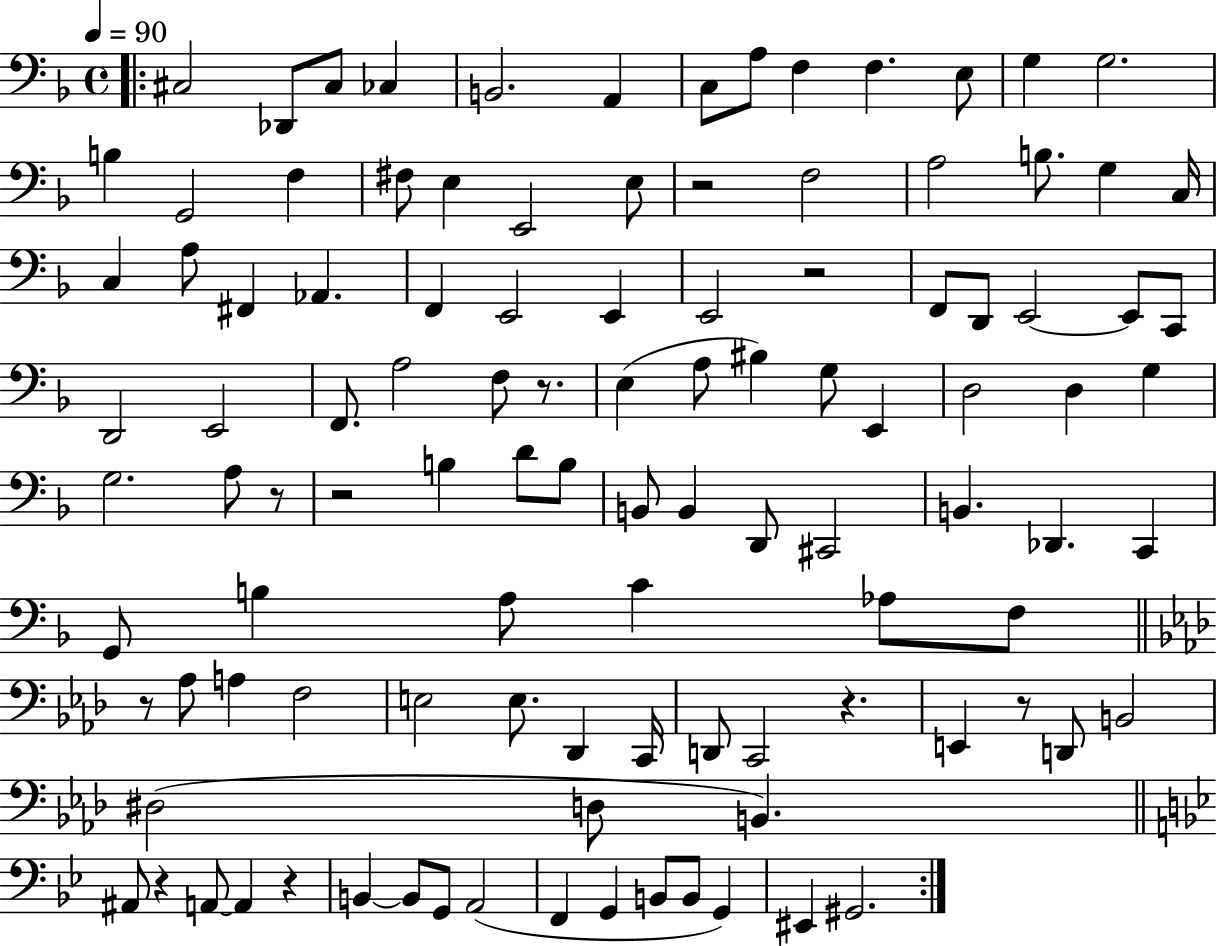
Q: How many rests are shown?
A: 10